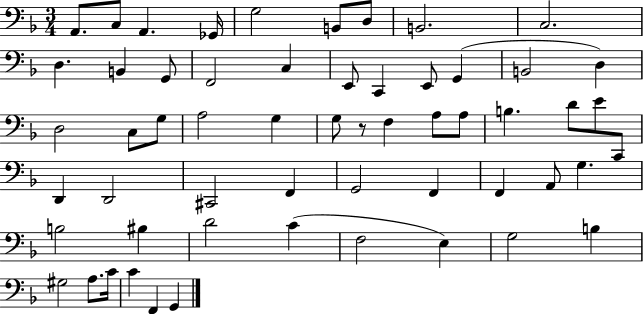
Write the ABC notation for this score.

X:1
T:
M:3/4
L:1/8
K:F clef=bass
A,,3/2 C, A,,3 _G,,/2 | G,4 =B,, D, | =B,,6 | C,6 |
D,3 =B,,2 G,, | F,,4 C,2 | E,, C,,2 E,, (G,,2 | =B,,4 D,2) |
D,4 C, G, | A,4 G,2 | G, z F,2 A, A, | =B,3 D E C,, |
D,,2 D,,4 | ^C,,4 F,,2 | G,,4 F,,2 | F,,2 A,, G,3 |
=B,4 ^B,2 | D4 (C2 | F,4 E,2) | G,4 =B,2 |
^G,4 A,3/2 C/2 | C2 F,,2 G,,2 |]